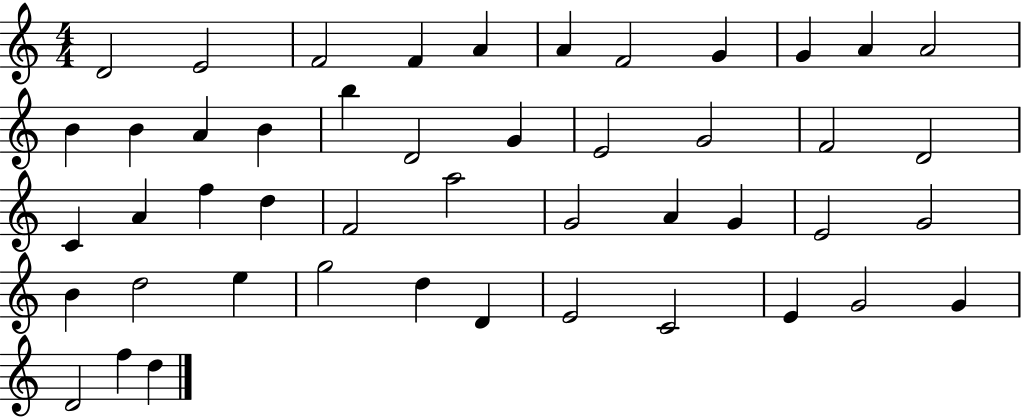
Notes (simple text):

D4/h E4/h F4/h F4/q A4/q A4/q F4/h G4/q G4/q A4/q A4/h B4/q B4/q A4/q B4/q B5/q D4/h G4/q E4/h G4/h F4/h D4/h C4/q A4/q F5/q D5/q F4/h A5/h G4/h A4/q G4/q E4/h G4/h B4/q D5/h E5/q G5/h D5/q D4/q E4/h C4/h E4/q G4/h G4/q D4/h F5/q D5/q